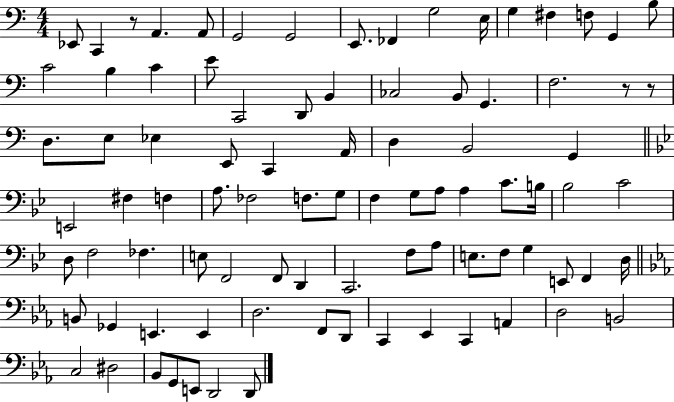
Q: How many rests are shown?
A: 3